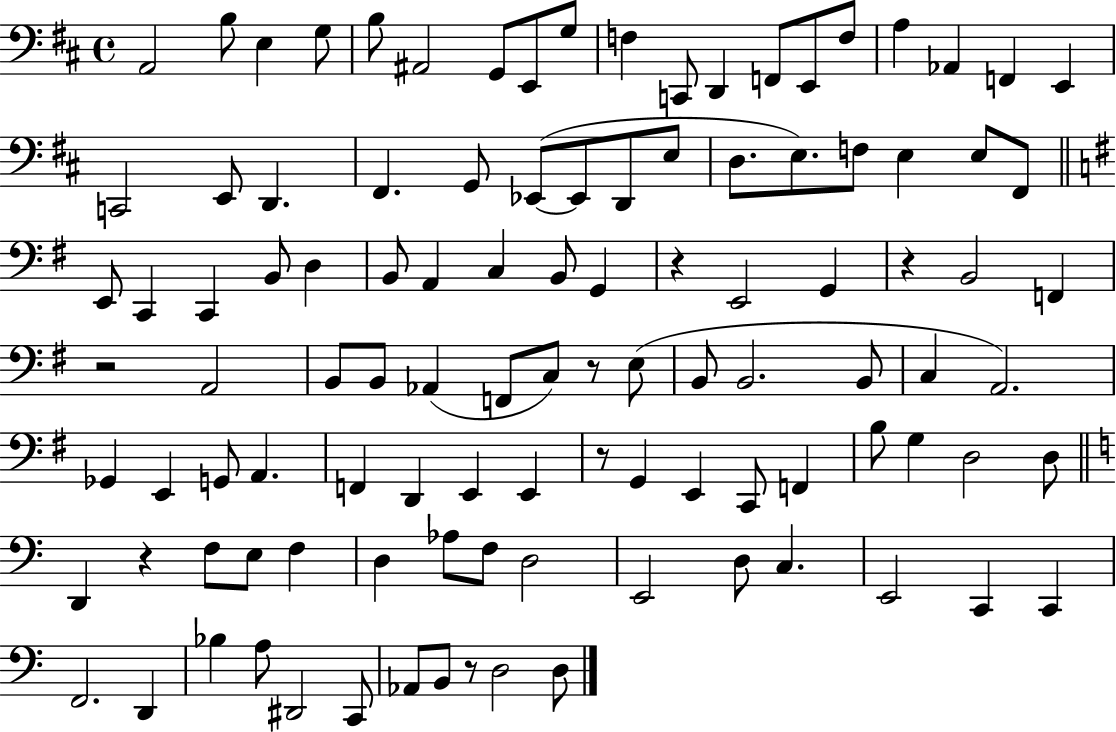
X:1
T:
M:C
L:1/8
K:D clef=bass
A,,4 B, E,2 G, | B, ^A,,4 G,, E,, G, | =F,2 =C,, D,,2 =F,, E,, =F, | A,2 _A,,2 =F,,2 E,,2 |
=C,,4 E,, D,,3 | F,,3 G,, (_E,,- _E,, D,, =E, | D,3/2 E,3/2) =F, E,2 E, ^F,, ||
K:G clef=bass
E,, C,,2 C,,2 B,, D,2 | B,, A,,2 C,2 B,, G,,2 | z2 E,,4 G,,2 | z2 B,,4 =F,,2 |
z4 A,,4 | B,, B,, (_A,,2 =F,, C,) z (E, | B,, B,,6 B,, | C,2 A,,6) |
_G,,2 E,,2 =G,, A,,3 | =F,,2 D,,2 E,,2 E,,2 | z G,,2 E,,2 C,, =F,,2 | B, G,2 D,4 D, ||
K:Am clef=bass
D,,2 z2 F, E, F,2 | D,2 _A, F, D,4 | E,,4 D, C,3 | E,,4 C,,2 C,,2 |
F,,6 D,,2 | _B,2 A, ^D,,4 C,, | _A,, B,, z D,4 D, |]